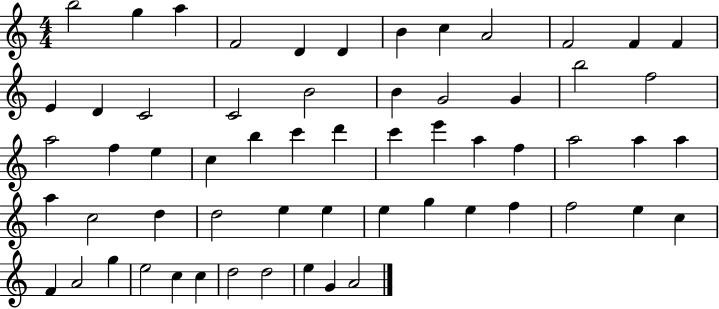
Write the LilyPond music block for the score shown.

{
  \clef treble
  \numericTimeSignature
  \time 4/4
  \key c \major
  b''2 g''4 a''4 | f'2 d'4 d'4 | b'4 c''4 a'2 | f'2 f'4 f'4 | \break e'4 d'4 c'2 | c'2 b'2 | b'4 g'2 g'4 | b''2 f''2 | \break a''2 f''4 e''4 | c''4 b''4 c'''4 d'''4 | c'''4 e'''4 a''4 f''4 | a''2 a''4 a''4 | \break a''4 c''2 d''4 | d''2 e''4 e''4 | e''4 g''4 e''4 f''4 | f''2 e''4 c''4 | \break f'4 a'2 g''4 | e''2 c''4 c''4 | d''2 d''2 | e''4 g'4 a'2 | \break \bar "|."
}